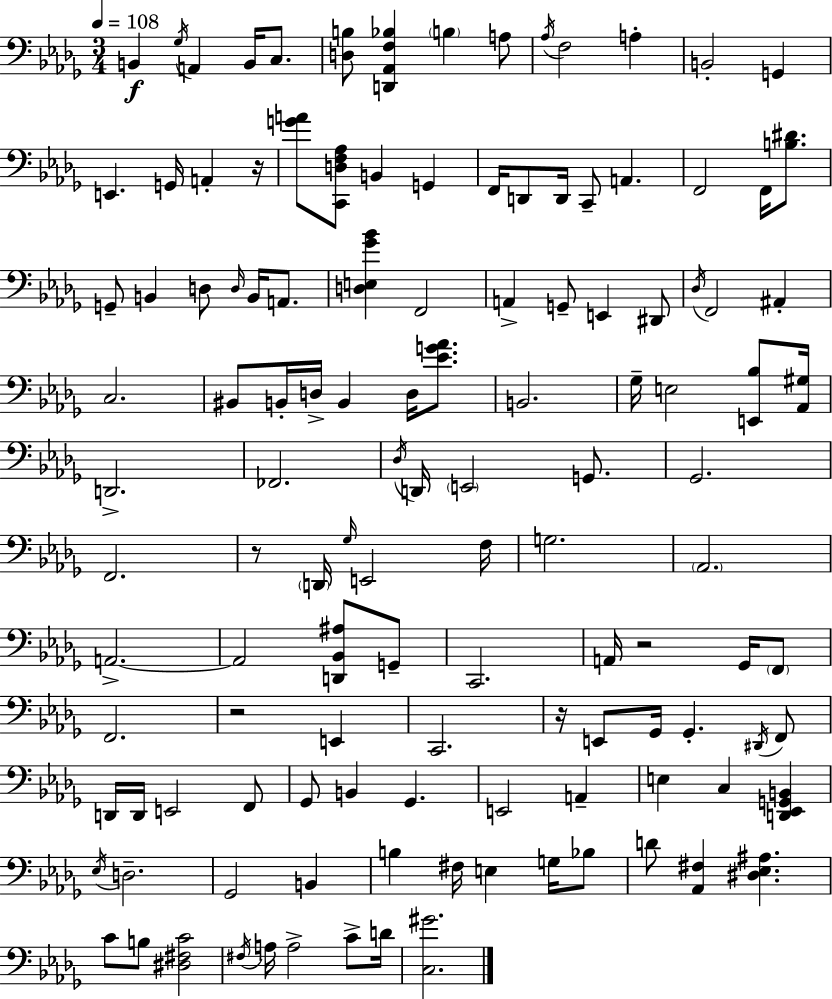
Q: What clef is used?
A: bass